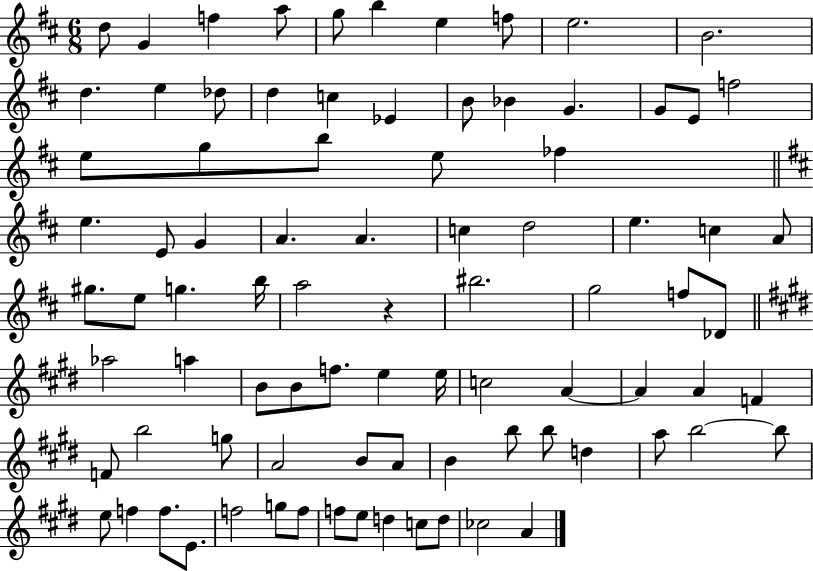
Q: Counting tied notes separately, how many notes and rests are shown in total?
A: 86